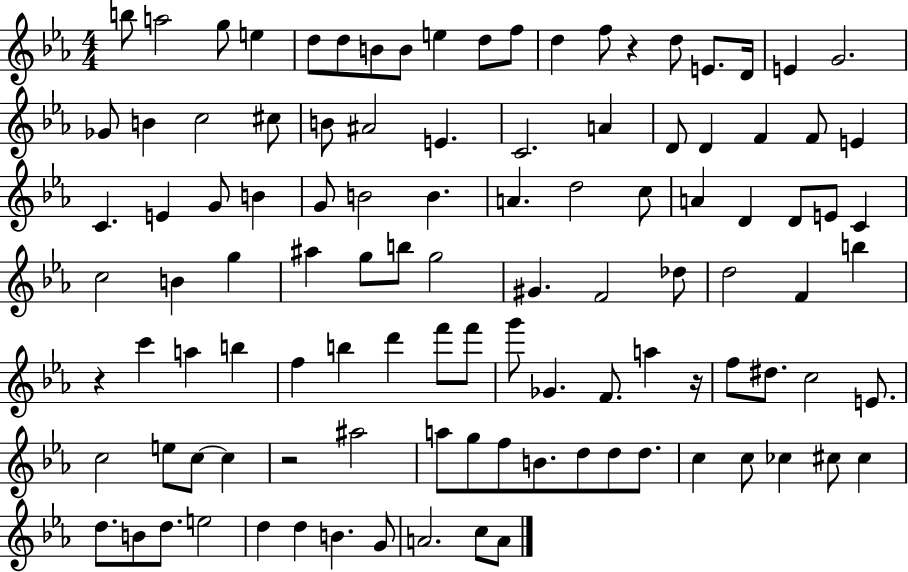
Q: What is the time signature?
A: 4/4